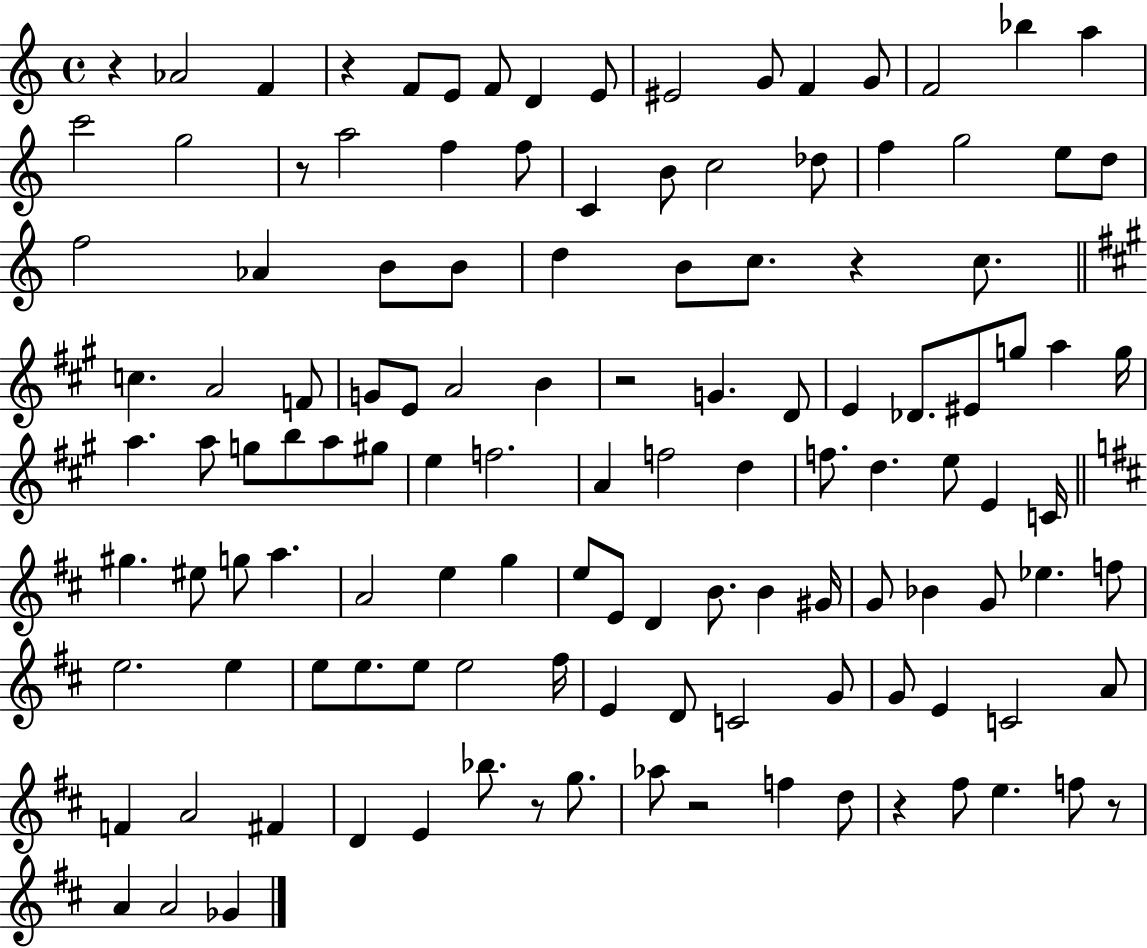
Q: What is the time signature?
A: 4/4